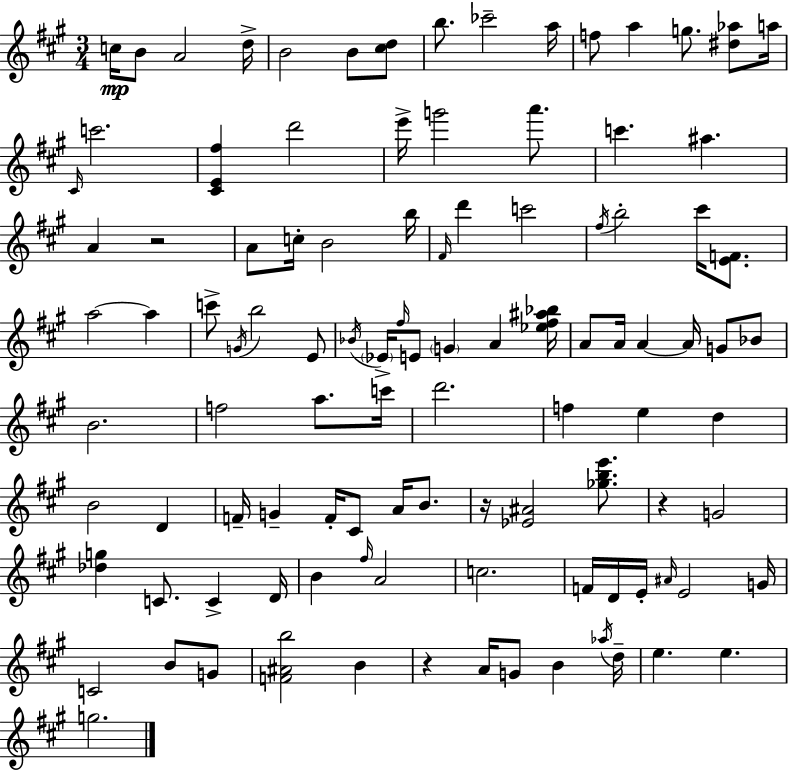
X:1
T:
M:3/4
L:1/8
K:A
!mp!=c/2 B A4 !accent!d/2 | B4 B [cd] | b3/2 !tenuto!_c'4 a/2 | =f a2 =g3/2 [^d_a] =a/2 |
{C/2} =c'6 | [CEf]2 d'4 | !accent!e'/2 =g'4 a'3/2 | =c'3 ^a3 |
A2 z4 | A .=c/2 B4 b/2 | {F/2} d'2 =c'4 | {/f/2} .b4 c'/2 [E=F]3/2 |
a4- a2 | !accent!=c' {/=G/2} b4 E | {/_B/2} !accent!_E/2 {f/2} =E =G2 A2 [_ef^a_b]/2 | A A/2 A2- A/2 =G _B |
B6 | =f4 a3/2 =c'/2 | d'6 | =f2 e2 d2 |
B4 D2 | !tenuto!=F/2 !tenuto!=G2 .=F/2 C A/2 B3/2 | z/2 [_E^A]4 [_gb=e']3/2 | z2 =G4 |
[_d=g]2 =C3/2 !accent!=C2 =D/2 | B2 {f/2} A4 | =c6 | =F/2 D/2 .E/2 {^A/2} E4 =G/2 |
=C4 B =G | [=F^Ab]4 B2 | z2 A/2 =G B2 {/_a/2} !tenuto!d/2 | e3 e3 |
=g6 |]